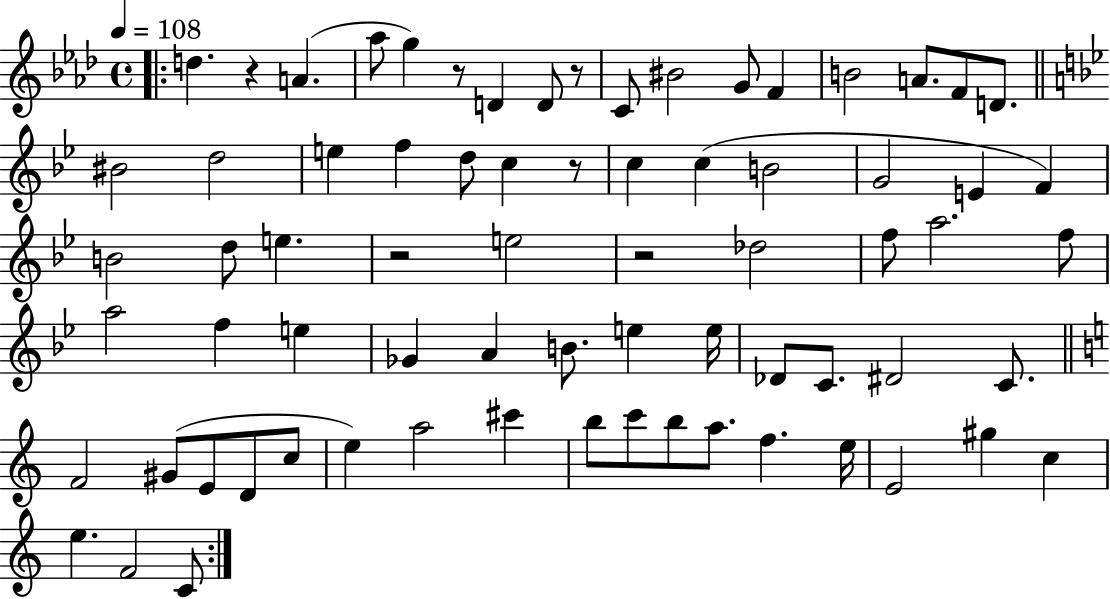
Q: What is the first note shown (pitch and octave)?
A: D5